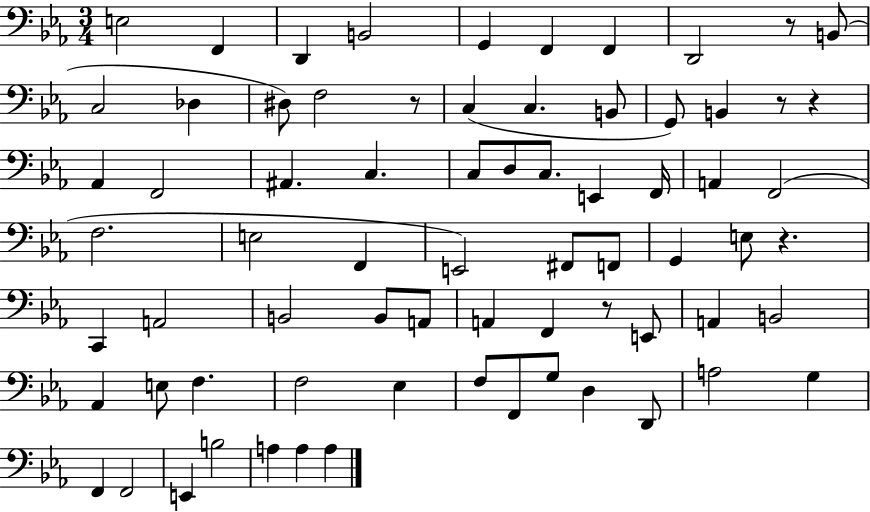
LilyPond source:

{
  \clef bass
  \numericTimeSignature
  \time 3/4
  \key ees \major
  e2 f,4 | d,4 b,2 | g,4 f,4 f,4 | d,2 r8 b,8( | \break c2 des4 | dis8) f2 r8 | c4( c4. b,8 | g,8) b,4 r8 r4 | \break aes,4 f,2 | ais,4. c4. | c8 d8 c8. e,4 f,16 | a,4 f,2( | \break f2. | e2 f,4 | e,2) fis,8 f,8 | g,4 e8 r4. | \break c,4 a,2 | b,2 b,8 a,8 | a,4 f,4 r8 e,8 | a,4 b,2 | \break aes,4 e8 f4. | f2 ees4 | f8 f,8 g8 d4 d,8 | a2 g4 | \break f,4 f,2 | e,4 b2 | a4 a4 a4 | \bar "|."
}